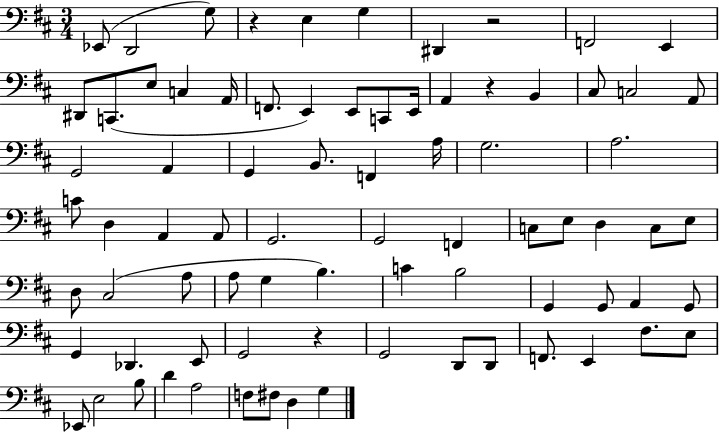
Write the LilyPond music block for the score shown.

{
  \clef bass
  \numericTimeSignature
  \time 3/4
  \key d \major
  ees,8( d,2 g8) | r4 e4 g4 | dis,4 r2 | f,2 e,4 | \break dis,8 c,8.( e8 c4 a,16 | f,8. e,4) e,8 c,8 e,16 | a,4 r4 b,4 | cis8 c2 a,8 | \break g,2 a,4 | g,4 b,8. f,4 a16 | g2. | a2. | \break c'8 d4 a,4 a,8 | g,2. | g,2 f,4 | c8 e8 d4 c8 e8 | \break d8 cis2( a8 | a8 g4 b4.) | c'4 b2 | g,4 g,8 a,4 g,8 | \break g,4 des,4. e,8 | g,2 r4 | g,2 d,8 d,8 | f,8. e,4 fis8. e8 | \break ees,8 e2 b8 | d'4 a2 | f8 fis8 d4 g4 | \bar "|."
}